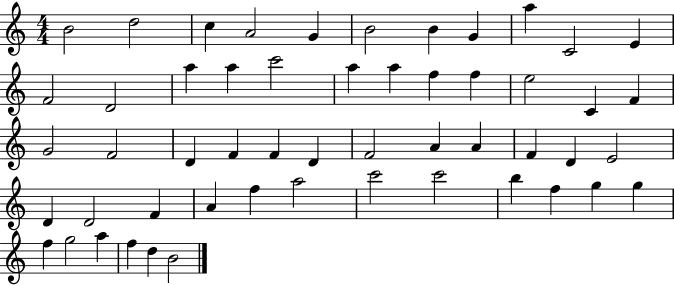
X:1
T:
M:4/4
L:1/8
K:C
B4 d4 | c2 A4 G2 | B4 B2 G2 | a2 C4 E2 |
F4 D4 | a2 a2 c'4 | a2 a2 f2 f2 | e4 C2 F2 |
G4 F4 | D2 F2 F2 D2 | F4 A2 A2 | F2 D2 E4 |
D2 D4 F2 | A2 f2 a4 | c'4 c'4 | b2 f2 g2 g2 |
f2 g4 a2 | f2 d2 B4 |]